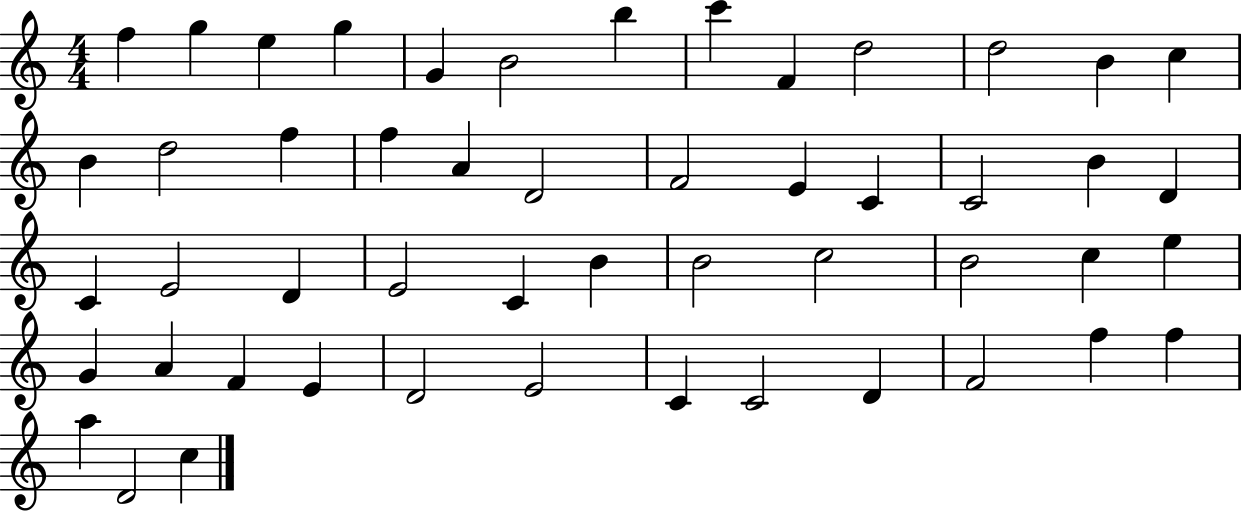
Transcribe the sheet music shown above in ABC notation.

X:1
T:
M:4/4
L:1/8
K:C
f2 g2 e2 g2 | G2 B4 b2 | c'2 F2 d4 | d4 B2 c2 |
B2 d4 f2 | f2 A2 D4 | F4 E2 C2 | C4 B2 D2 |
C2 E4 D2 | E4 C2 B2 | B4 c4 | B4 c2 e2 |
G2 A2 F2 E2 | D4 E4 | C2 C4 D2 | F4 f2 f2 |
a2 D4 c2 |]